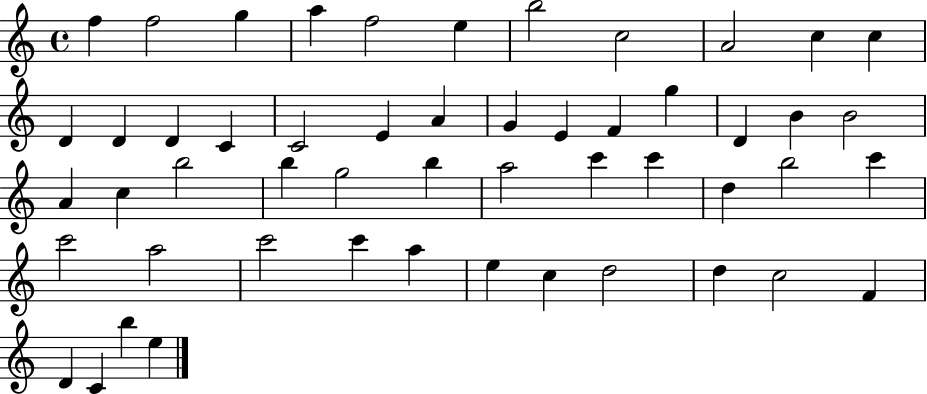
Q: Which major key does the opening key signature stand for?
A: C major